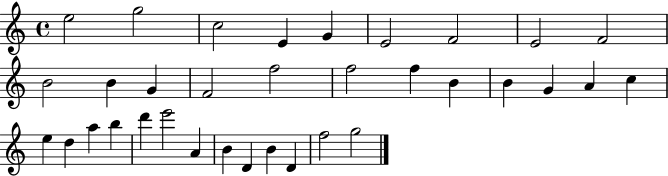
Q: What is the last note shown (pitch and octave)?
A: G5